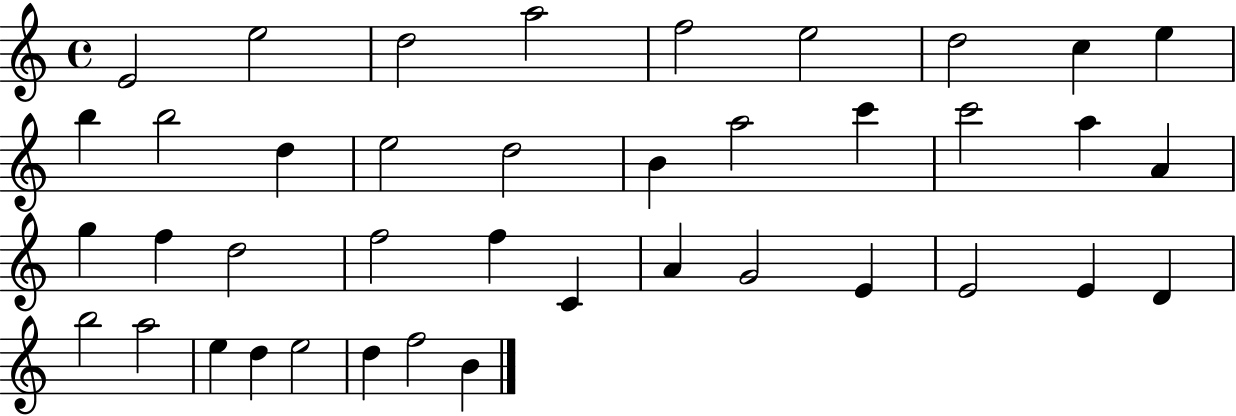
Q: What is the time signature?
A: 4/4